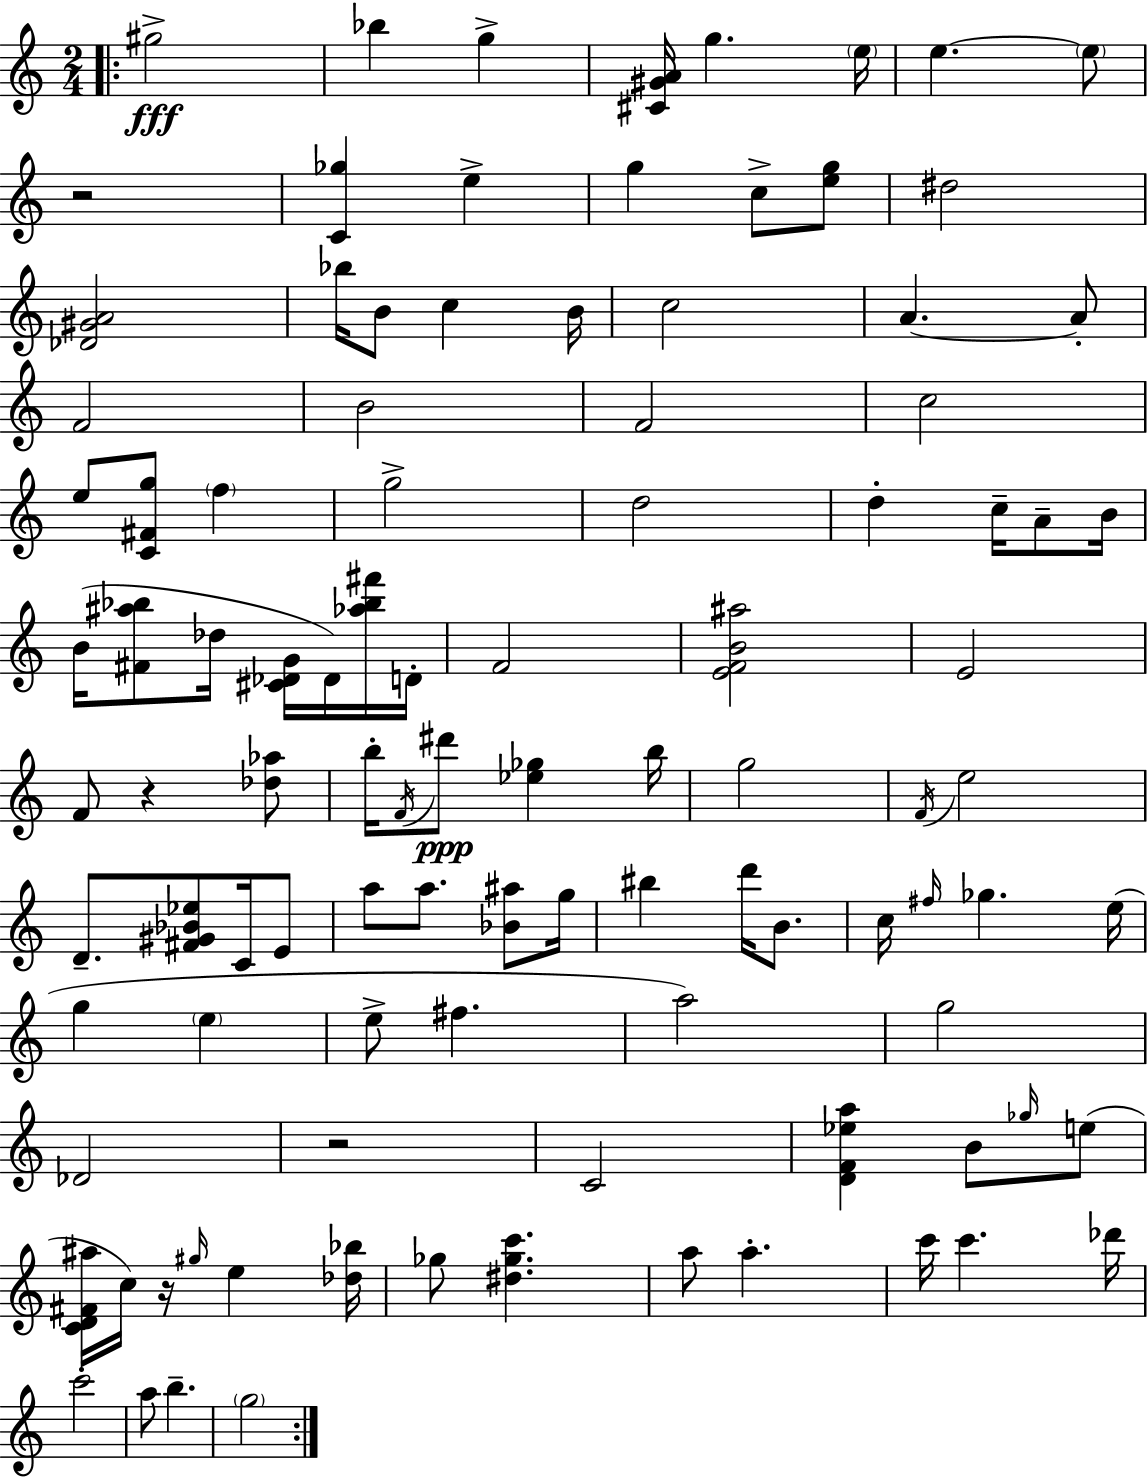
X:1
T:
M:2/4
L:1/8
K:C
|: !fff!!accent!^g4 | _b2 !accent!g2 | [^C^GA]/2 =g3 e/2 | e3- e |
z4 | [C_g]2 !accent!e2 | g2 !accent!c [eg] | ^d4 |
[_D^GA]4 | _b/2 =B c2 =B/2 | c4 | A3- .A |
F4 | B4 | F4 | c4 |
e [C^Fg] =f2 | !accent!g4 | d4 | .d2 !tenuto!c/2 !tenuto!A B/2 |
(B/2 [^F^a_b] _d/2 [^C_DG]/2 _D/2) [_a_b^f']/2 .=D/2 | F4 | [EFB^a]4 | E4 |
F z2 [_d_a] | .b/2 {/F/2} !ppp!^d' [_e_g]2 b/2 | g4 | {/F/2} e4 |
!tenuto!D3/2 [^F^G_B_e] C/2 =E | a a3/2 [_B^a] g/2 | ^b2 d'/2 =B3/2 | c/2 {^f/2} _g3 (e/2 |
g2 e2 | !accent!e ^f3 | a4) | g4 |
_D4 | z4 | C4 | [DF_ea]2 B {_g/2} (=e |
[CD^F^a]/2 c/2) z/2 {^g/2} e2 [_d_b]/2 | _g [^d_gc']3 | a .a3 | c'/2 c'3 _d'/2 |
.c'4 | a !tenuto!b3 | g4 :|